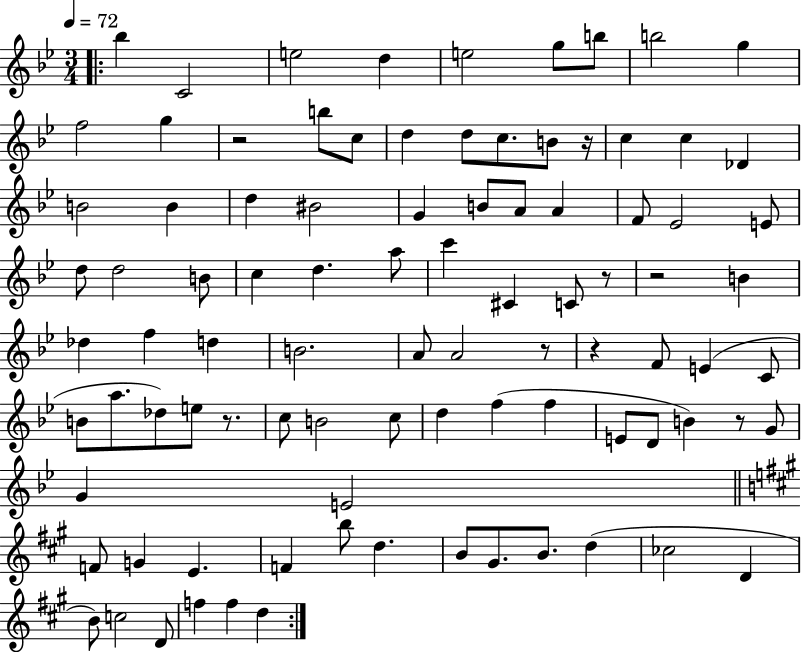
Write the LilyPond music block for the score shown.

{
  \clef treble
  \numericTimeSignature
  \time 3/4
  \key bes \major
  \tempo 4 = 72
  \repeat volta 2 { \bar ".|:" bes''4 c'2 | e''2 d''4 | e''2 g''8 b''8 | b''2 g''4 | \break f''2 g''4 | r2 b''8 c''8 | d''4 d''8 c''8. b'8 r16 | c''4 c''4 des'4 | \break b'2 b'4 | d''4 bis'2 | g'4 b'8 a'8 a'4 | f'8 ees'2 e'8 | \break d''8 d''2 b'8 | c''4 d''4. a''8 | c'''4 cis'4 c'8 r8 | r2 b'4 | \break des''4 f''4 d''4 | b'2. | a'8 a'2 r8 | r4 f'8 e'4( c'8 | \break b'8 a''8. des''8) e''8 r8. | c''8 b'2 c''8 | d''4 f''4( f''4 | e'8 d'8 b'4) r8 g'8 | \break g'4 e'2 | \bar "||" \break \key a \major f'8 g'4 e'4. | f'4 b''8 d''4. | b'8 gis'8. b'8. d''4( | ces''2 d'4 | \break b'8) c''2 d'8 | f''4 f''4 d''4 | }
}